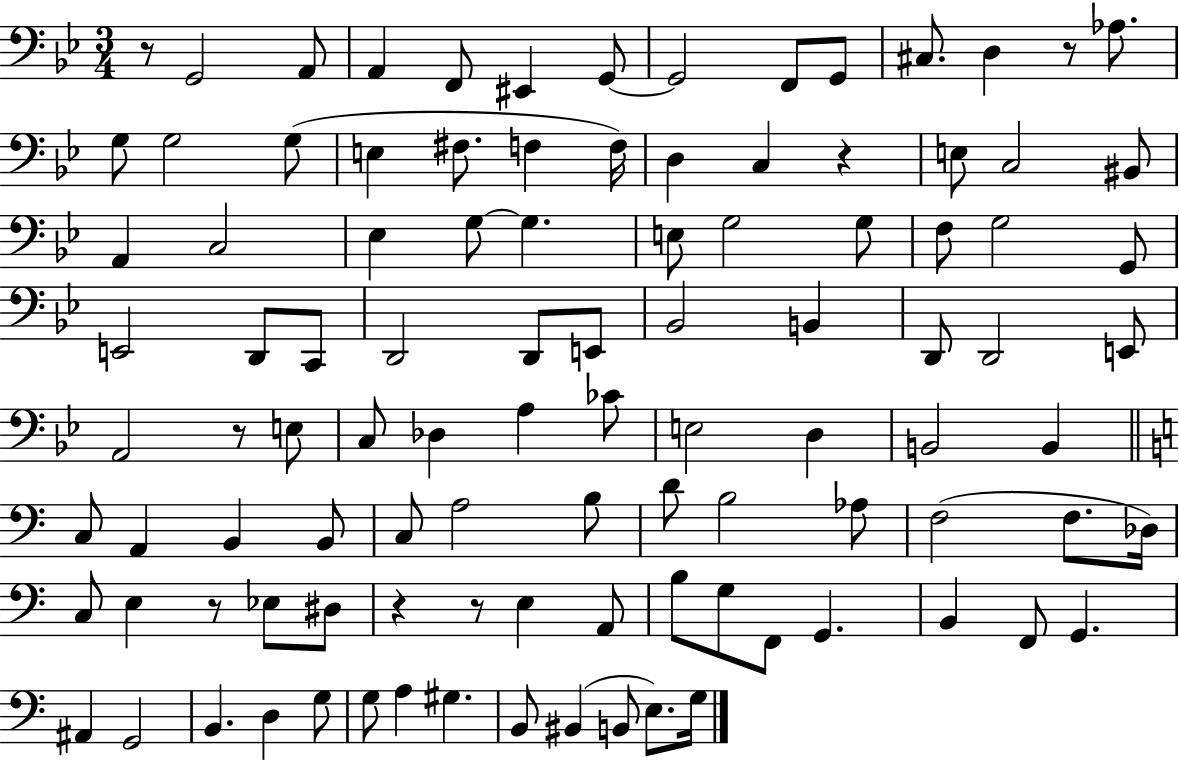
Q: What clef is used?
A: bass